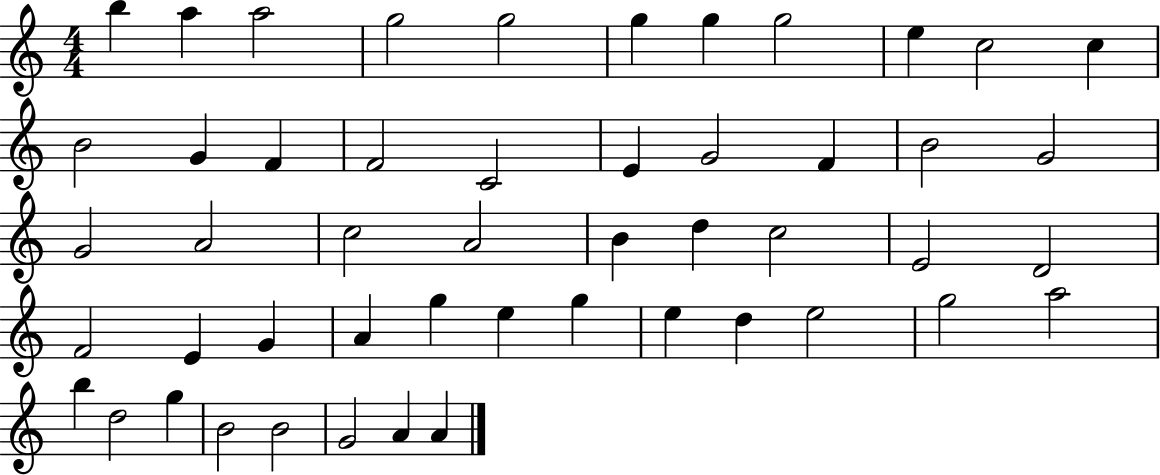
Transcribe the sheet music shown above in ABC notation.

X:1
T:
M:4/4
L:1/8
K:C
b2 a2 a4 | g4 g4 | g2 g2 g4 | e2 c4 c2 |
B4 G2 F2 | F4 C4 | E2 G4 F2 | B4 G4 |
G4 A4 | c4 A4 | B2 d2 c4 | E4 D4 |
F4 E2 G2 | A2 g2 e2 g2 | e2 d2 e4 | g4 a4 |
b2 d4 g2 | B4 B4 | G4 A2 A2 |]